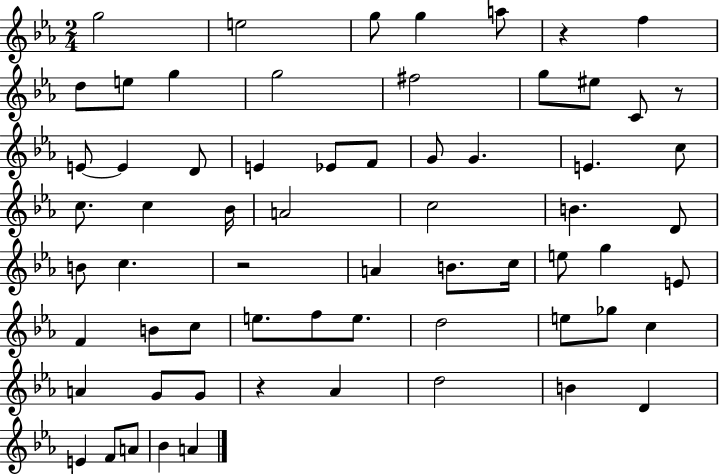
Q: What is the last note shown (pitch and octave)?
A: A4